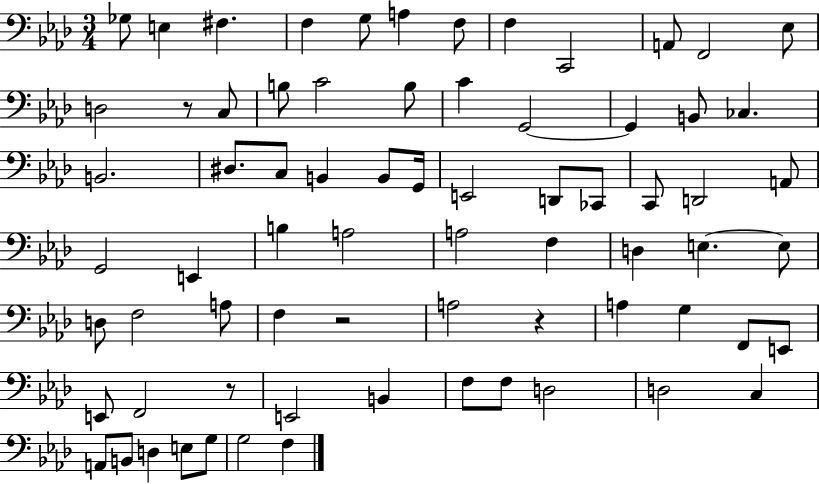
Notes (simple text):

Gb3/e E3/q F#3/q. F3/q G3/e A3/q F3/e F3/q C2/h A2/e F2/h Eb3/e D3/h R/e C3/e B3/e C4/h B3/e C4/q G2/h G2/q B2/e Cb3/q. B2/h. D#3/e. C3/e B2/q B2/e G2/s E2/h D2/e Cb2/e C2/e D2/h A2/e G2/h E2/q B3/q A3/h A3/h F3/q D3/q E3/q. E3/e D3/e F3/h A3/e F3/q R/h A3/h R/q A3/q G3/q F2/e E2/e E2/e F2/h R/e E2/h B2/q F3/e F3/e D3/h D3/h C3/q A2/e B2/e D3/q E3/e G3/e G3/h F3/q